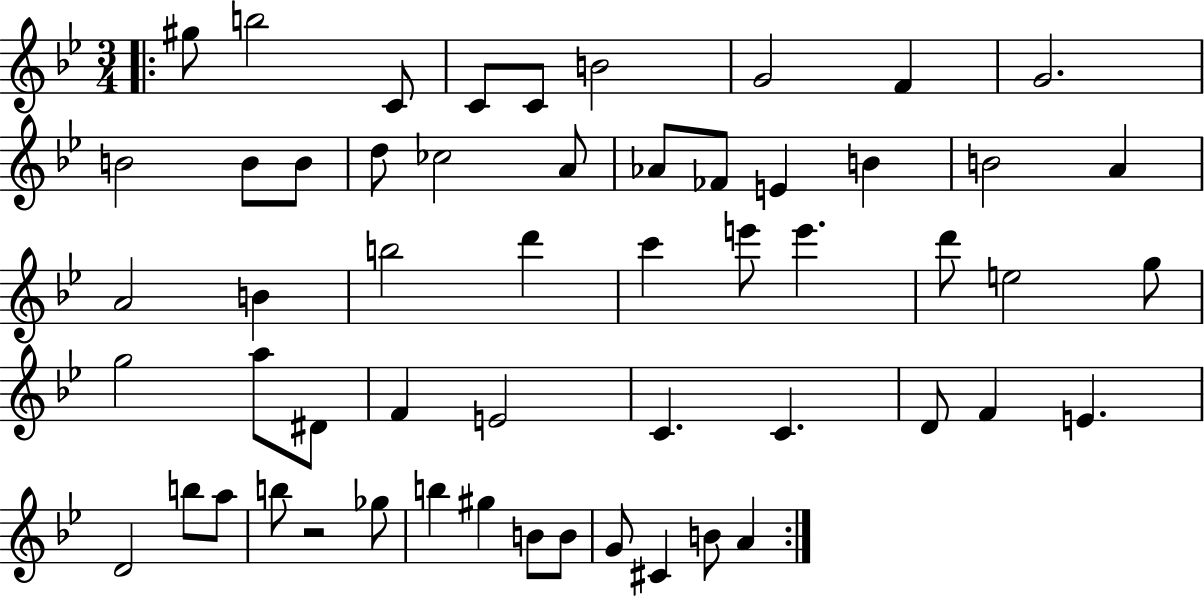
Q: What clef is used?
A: treble